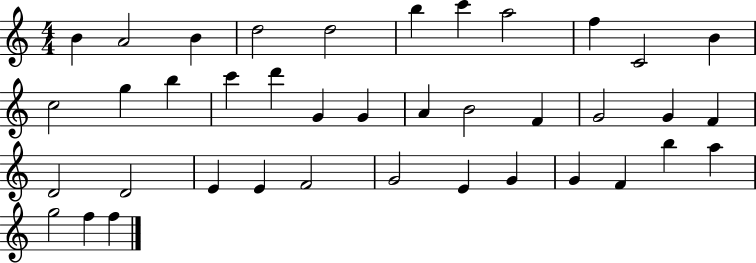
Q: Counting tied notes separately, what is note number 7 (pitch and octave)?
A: C6